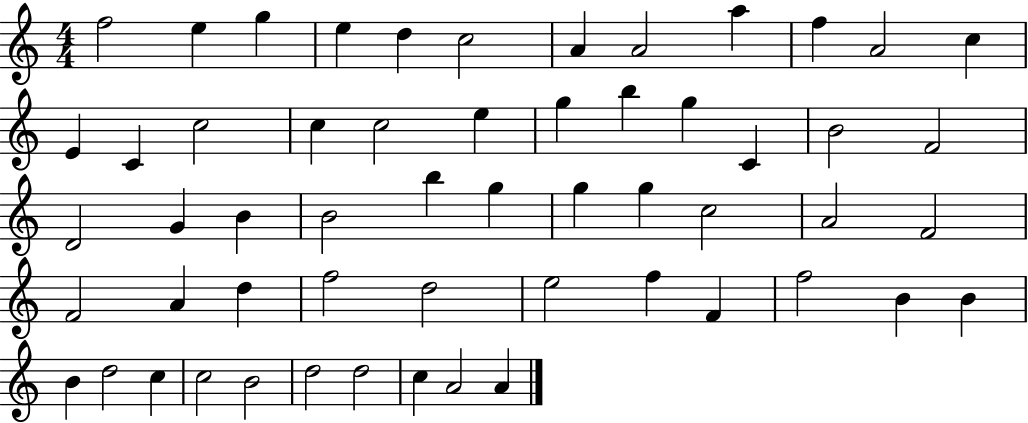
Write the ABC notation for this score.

X:1
T:
M:4/4
L:1/8
K:C
f4 e2 g2 | e2 d2 c4 | A2 A4 a2 | f2 A4 c2 |
E2 C2 c4 | c2 c4 e2 | g2 b2 g2 C2 | B4 F4 |
D4 G2 B2 | B4 b2 g2 | g2 g2 c4 | A4 F4 |
F4 A2 d2 | f4 d4 | e4 f2 F2 | f4 B2 B2 |
B2 d4 c2 | c4 B4 | d4 d4 | c2 A4 A2 |]